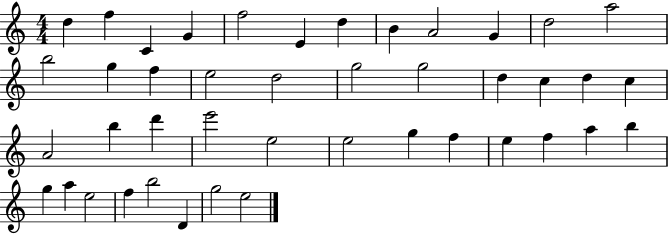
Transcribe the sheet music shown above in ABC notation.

X:1
T:
M:4/4
L:1/8
K:C
d2 f2 C2 G2 | f4 E2 d2 | B2 A4 G2 | d4 a4 |
b4 g2 f2 | e4 d4 | g4 g4 | d2 c2 d2 c2 |
A4 b2 d'2 | e'4 e4 | e4 g2 f2 | e2 f2 a2 b2 |
g2 a2 e4 | f2 b4 D2 | g4 e4 |]